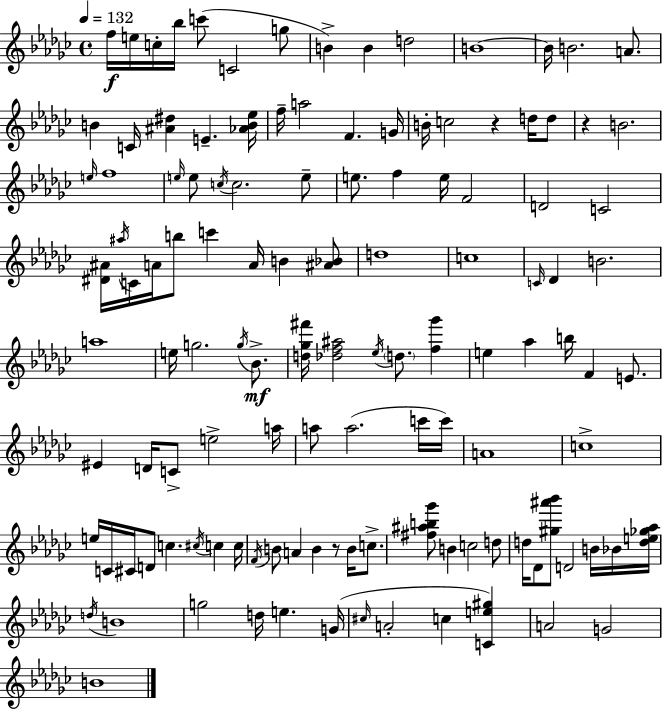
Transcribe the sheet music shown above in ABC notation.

X:1
T:
M:C
L:1/8
Q:1/4=132
K:Ebm
!f!f/2 =e/2 .=c/2 b/2 (=c' =C4 =g | !accent!=B2) =B2 =d4 | =B8- | =B/2 =B6 =A3/2 |
=B2 =C/2 [^A^d]2 !tenuto!=E3 [_A=B_e]/2 | !tenuto!f/2 =a4 F3 =G/2 | .=B/2 =c4 z2 =d/2 =d | z2 =B6 |
{=e/2} f8 | {=e/2} =e {/=c/2} =c6 !tenuto!=e | =e3/2 f2 =e/2 F4 | =D4 =C4 |
[^D^A]/2 {/^a/2} =C/2 =A/2 =b =c'2 =A/2 =B2 [^A_B] | =d8 | =c8 | {=C/2} D2 =B6 |
=a8 | =e/2 =g6 {/=g/2} !mf!!accent!B3/2 | [=dg^f']/2 [_d=f^a]4 {/e/2} =d3/2 [=fg']2 | =e2 a2 =b/2 F2 =E3/2 |
^E2 =D/2 !accent!=C !accent!=e4 =a/2 | =a (=a6 =c'/2 =c'/2) | =A8 | !accent!=c8 |
=e/2 =C/2 ^C/2 =D =c3 {/^c/2} =c2 =c/2 | {/F/2} =B =A2 =B2 z =B/2 !accent!=c3/2 | [^f^a=bg'] =B2 =c4 =d | =d/2 _D [^g^a'b'] =D4 =B/2 _B/2 [=d=e_g_a]/2 |
{/=d/2} =B8 | =g4 =d/2 =e3 (=G/2 | {^c/2} .=A4 =c2 [=C=e^g]2) | =A4 =G4 |
=B8 |]